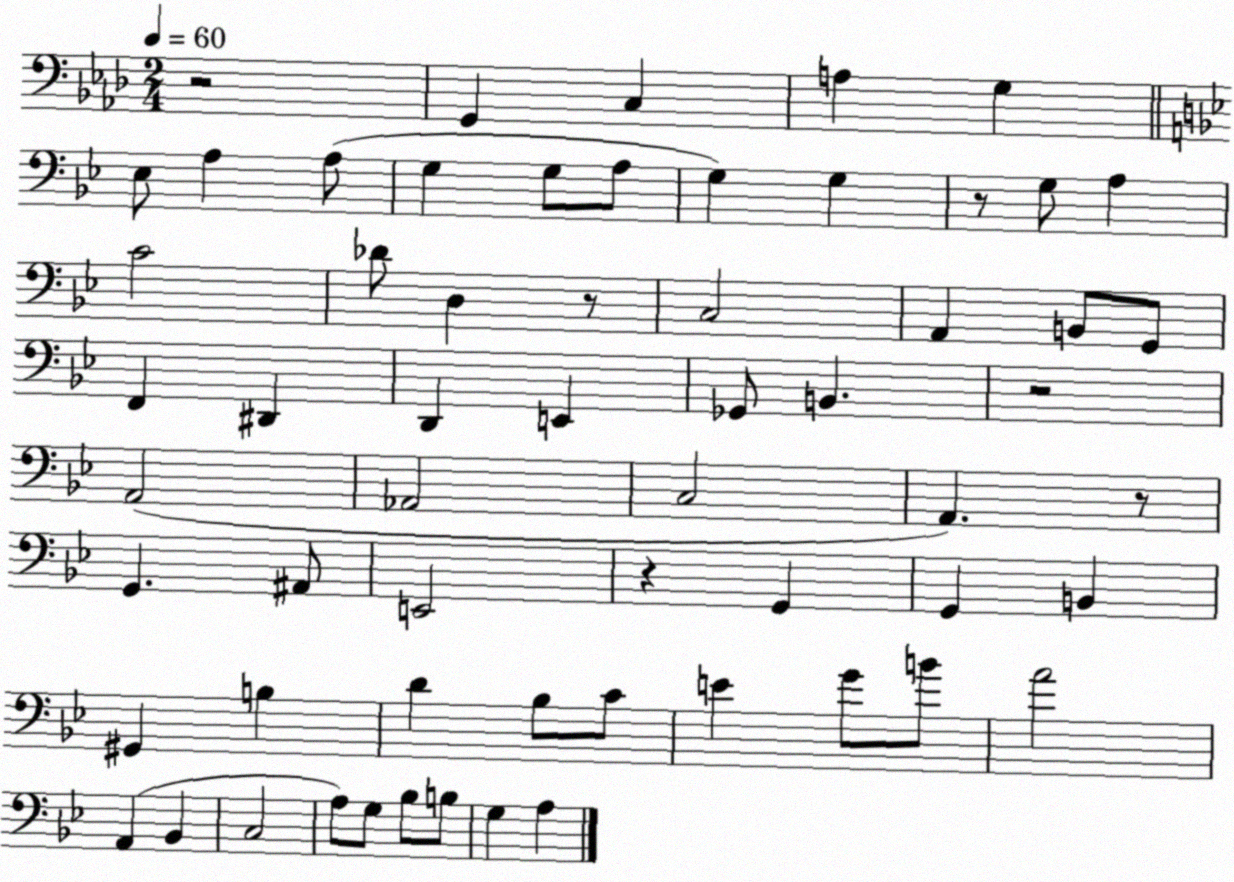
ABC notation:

X:1
T:
M:2/4
L:1/8
Q:1/4=60
K:Ab clef=bass
z4 | G,,2 C,2 | =A,2 G,2 ||
K:Gm clef=bass
E, A,2 (A, | G,2 G, A, | G,2) G,2 | z G, A,2 |
C4 | _D =D,2 z | C,4 | A,,2 =B,, G,, |
F,,2 ^D,,2 | D,,2 =E,,2 | _G,, =B,,3 | z4 |
(A,,4 | _A,,4 | C,4 | A,,3) z |
G,,3 ^A,, | =E,,4 | z2 G,,2 | G,,2 =B,,2 |
^G,,2 =B,2 | D2 B, C | =E2 G =B | A4 |
(A,,2 B,,2 | C,4 | A,) G, B, =B, | G,2 A,2 |]